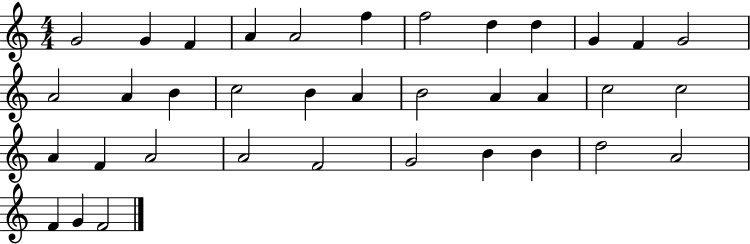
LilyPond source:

{
  \clef treble
  \numericTimeSignature
  \time 4/4
  \key c \major
  g'2 g'4 f'4 | a'4 a'2 f''4 | f''2 d''4 d''4 | g'4 f'4 g'2 | \break a'2 a'4 b'4 | c''2 b'4 a'4 | b'2 a'4 a'4 | c''2 c''2 | \break a'4 f'4 a'2 | a'2 f'2 | g'2 b'4 b'4 | d''2 a'2 | \break f'4 g'4 f'2 | \bar "|."
}